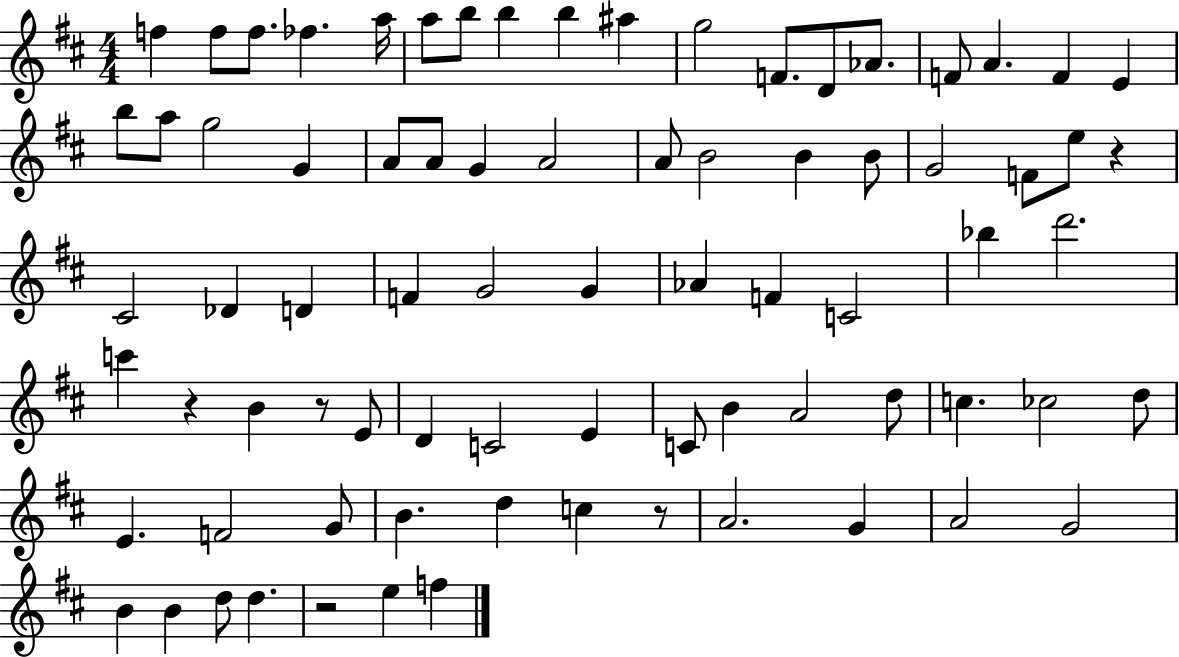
{
  \clef treble
  \numericTimeSignature
  \time 4/4
  \key d \major
  f''4 f''8 f''8. fes''4. a''16 | a''8 b''8 b''4 b''4 ais''4 | g''2 f'8. d'8 aes'8. | f'8 a'4. f'4 e'4 | \break b''8 a''8 g''2 g'4 | a'8 a'8 g'4 a'2 | a'8 b'2 b'4 b'8 | g'2 f'8 e''8 r4 | \break cis'2 des'4 d'4 | f'4 g'2 g'4 | aes'4 f'4 c'2 | bes''4 d'''2. | \break c'''4 r4 b'4 r8 e'8 | d'4 c'2 e'4 | c'8 b'4 a'2 d''8 | c''4. ces''2 d''8 | \break e'4. f'2 g'8 | b'4. d''4 c''4 r8 | a'2. g'4 | a'2 g'2 | \break b'4 b'4 d''8 d''4. | r2 e''4 f''4 | \bar "|."
}